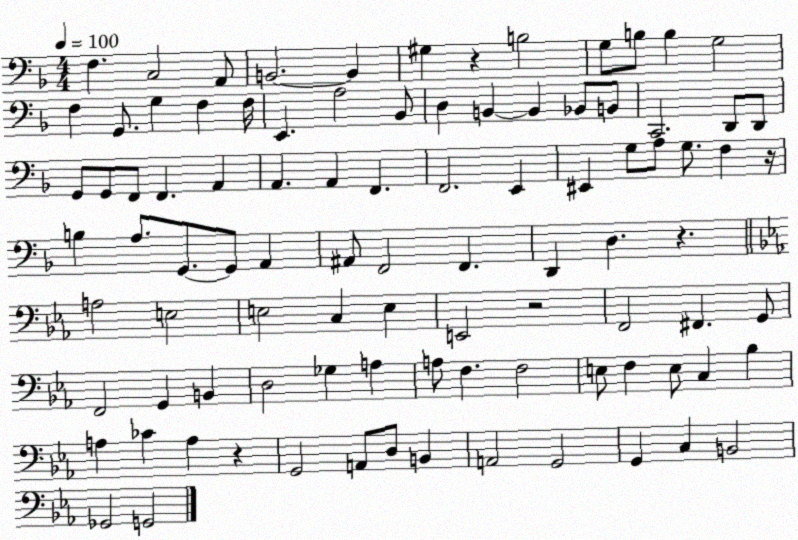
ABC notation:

X:1
T:
M:4/4
L:1/8
Q:1/4=100
K:F clef=bass
F,3 C,4 A,, | =B,,6- =B,,2 | ^G,2 z2 =B,4 | G, =B, =B,2 G,4 |
F,2 G,,3/2 G,2 F,2 F,/2 | E,,3 A,4 B,, | D,2 =B,,2- =B,,2 _B,, =B,, | C,,6 D,, D,, |
G,, G,, F,, F,,3 A,,2 | A,,3 A,,2 F,,3 | F,,6 E,,2 | ^E,,2 G, A, G,3/2 F,2 z/2 |
=B,2 A,3/2 G,,3/2- G,, A,,2 | ^A,, F,,4 F,,3 | D,,2 D,3 z3 ||
K:Eb clef=bass
=A,4 =E,4 | =E,4 C,2 =E,2 | =E,,4 z4 | F,,4 ^F,,3 G,, |
F,,4 G,,2 =B,,2 | D,4 _G,2 =A,2 | =A, F,3 F,4 | =E, F,2 =E, C,2 B,2 |
=A,2 _C2 =A,2 z2 | G,,4 =A,, D, =B,,2 | =A,,4 G,,4 | G,,2 C,2 =B,,4 |
_G,,4 =G,,4 |]